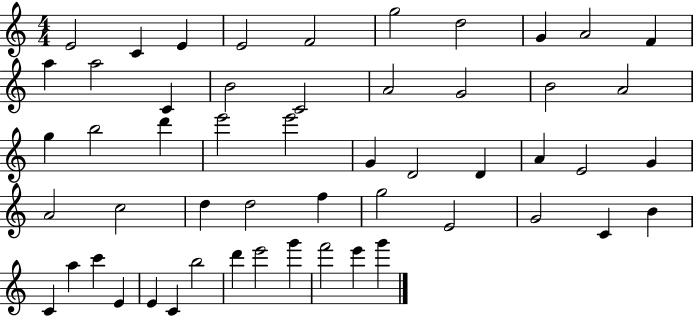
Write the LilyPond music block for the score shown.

{
  \clef treble
  \numericTimeSignature
  \time 4/4
  \key c \major
  e'2 c'4 e'4 | e'2 f'2 | g''2 d''2 | g'4 a'2 f'4 | \break a''4 a''2 c'4 | b'2 c'2 | a'2 g'2 | b'2 a'2 | \break g''4 b''2 d'''4 | e'''2 e'''2 | g'4 d'2 d'4 | a'4 e'2 g'4 | \break a'2 c''2 | d''4 d''2 f''4 | g''2 e'2 | g'2 c'4 b'4 | \break c'4 a''4 c'''4 e'4 | e'4 c'4 b''2 | d'''4 e'''2 g'''4 | f'''2 e'''4 g'''4 | \break \bar "|."
}